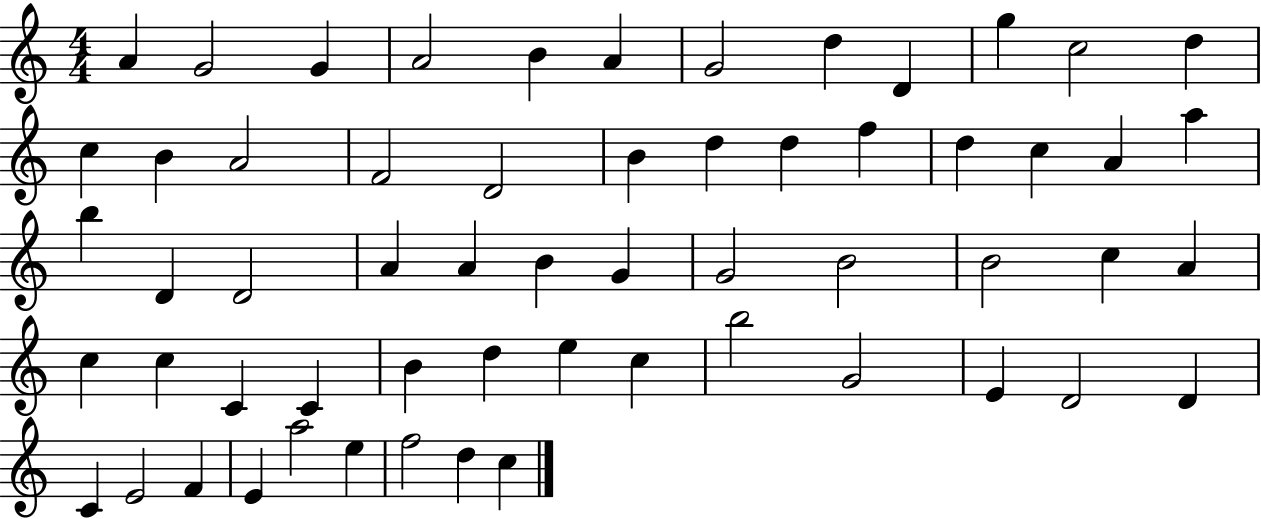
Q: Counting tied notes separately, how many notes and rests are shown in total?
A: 59